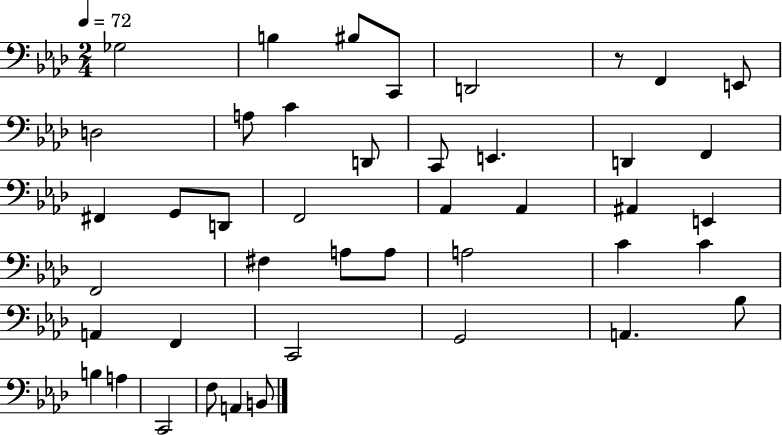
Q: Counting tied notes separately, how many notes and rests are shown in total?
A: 43